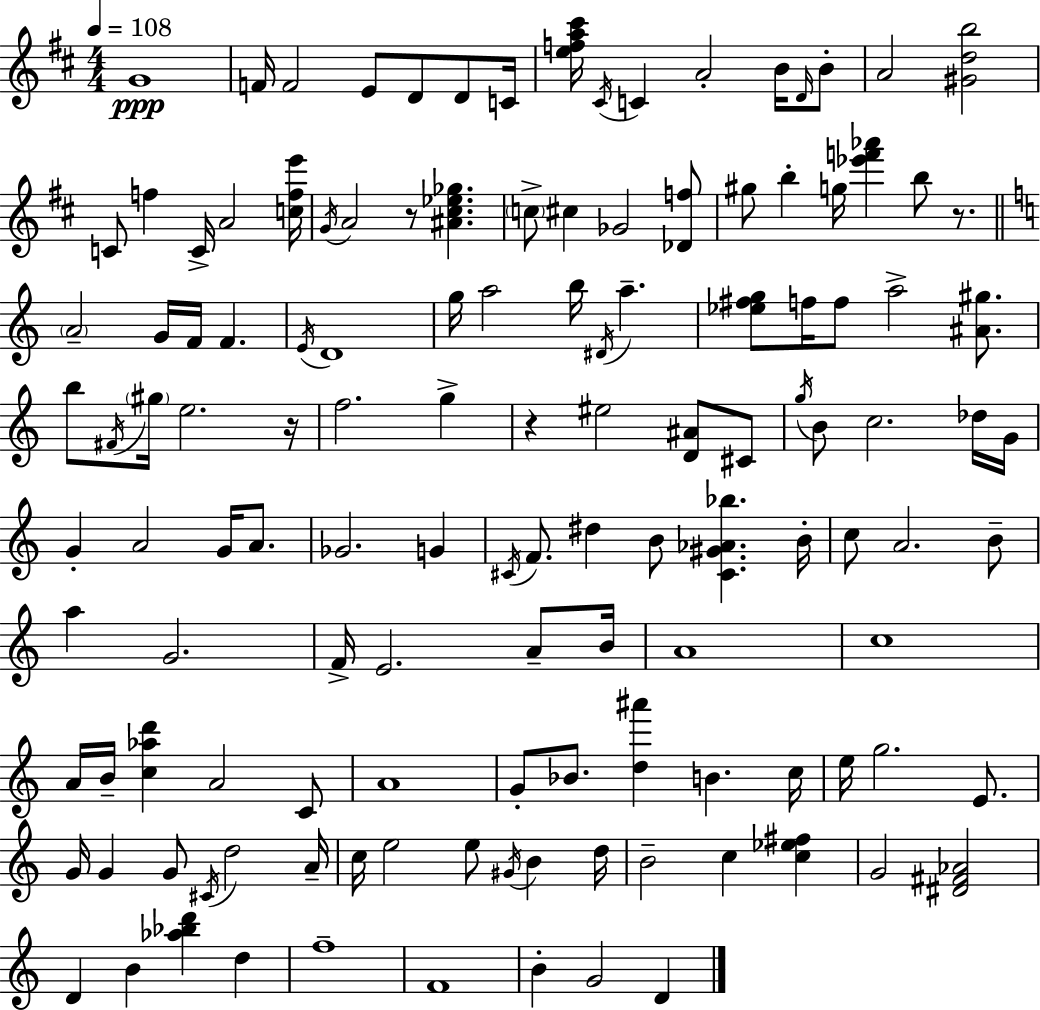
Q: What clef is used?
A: treble